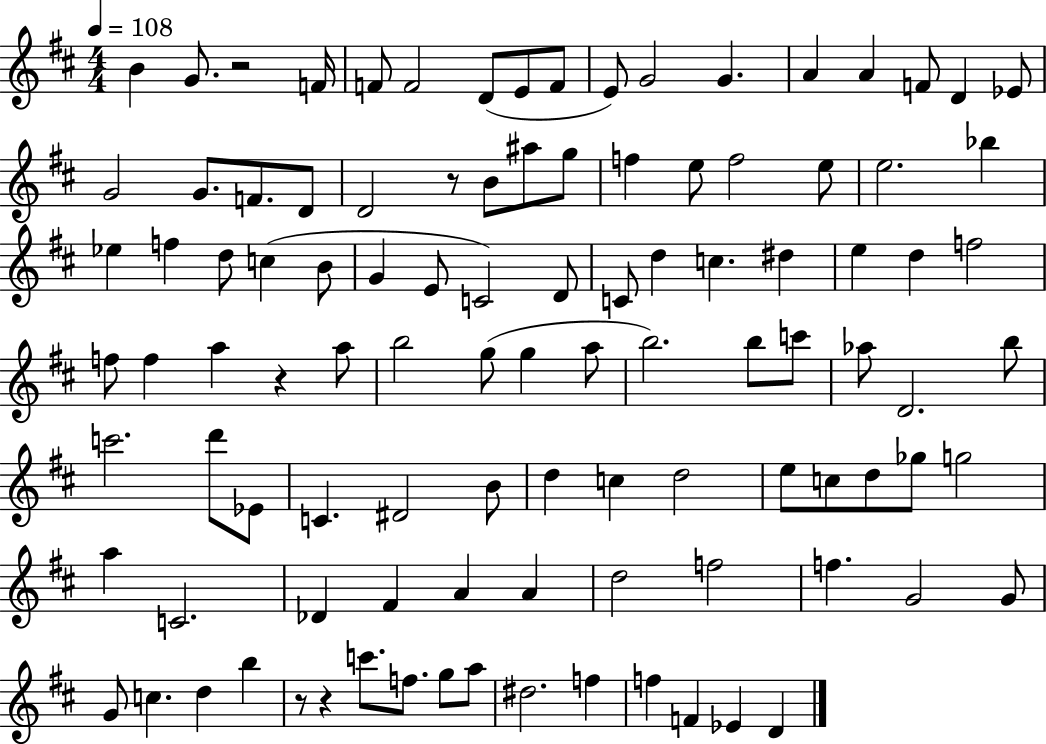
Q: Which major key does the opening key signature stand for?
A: D major